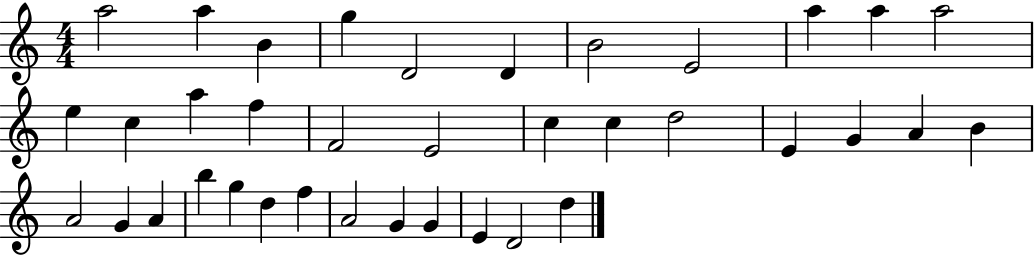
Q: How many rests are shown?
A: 0